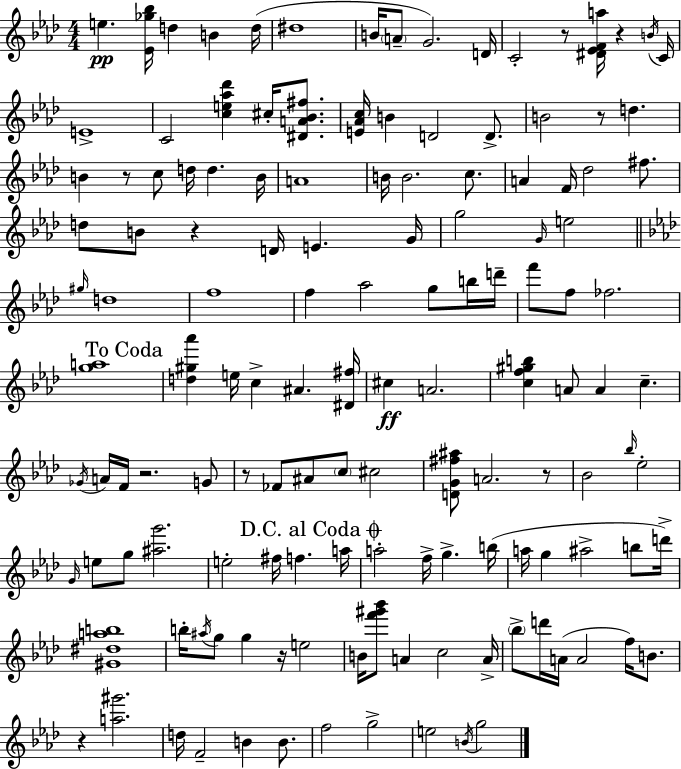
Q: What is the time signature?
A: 4/4